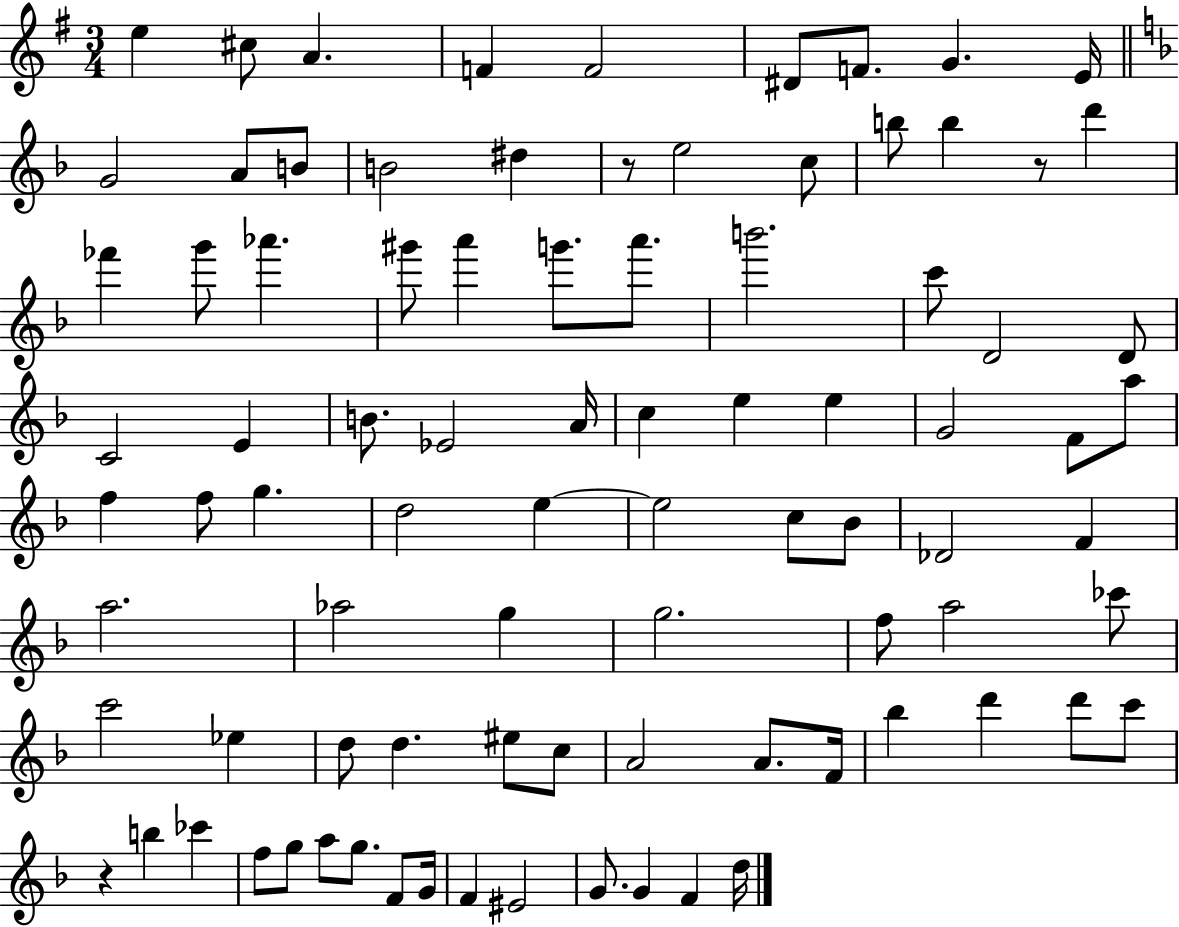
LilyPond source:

{
  \clef treble
  \numericTimeSignature
  \time 3/4
  \key g \major
  e''4 cis''8 a'4. | f'4 f'2 | dis'8 f'8. g'4. e'16 | \bar "||" \break \key f \major g'2 a'8 b'8 | b'2 dis''4 | r8 e''2 c''8 | b''8 b''4 r8 d'''4 | \break fes'''4 g'''8 aes'''4. | gis'''8 a'''4 g'''8. a'''8. | b'''2. | c'''8 d'2 d'8 | \break c'2 e'4 | b'8. ees'2 a'16 | c''4 e''4 e''4 | g'2 f'8 a''8 | \break f''4 f''8 g''4. | d''2 e''4~ | e''2 c''8 bes'8 | des'2 f'4 | \break a''2. | aes''2 g''4 | g''2. | f''8 a''2 ces'''8 | \break c'''2 ees''4 | d''8 d''4. eis''8 c''8 | a'2 a'8. f'16 | bes''4 d'''4 d'''8 c'''8 | \break r4 b''4 ces'''4 | f''8 g''8 a''8 g''8. f'8 g'16 | f'4 eis'2 | g'8. g'4 f'4 d''16 | \break \bar "|."
}